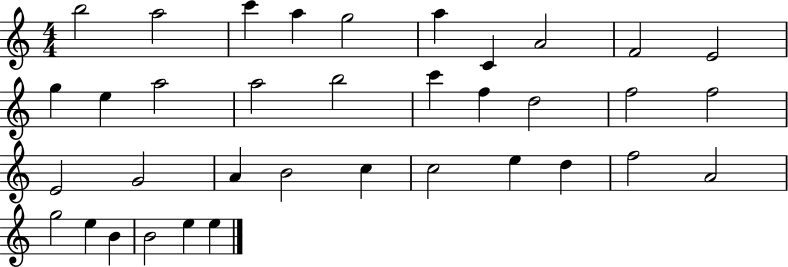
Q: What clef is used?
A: treble